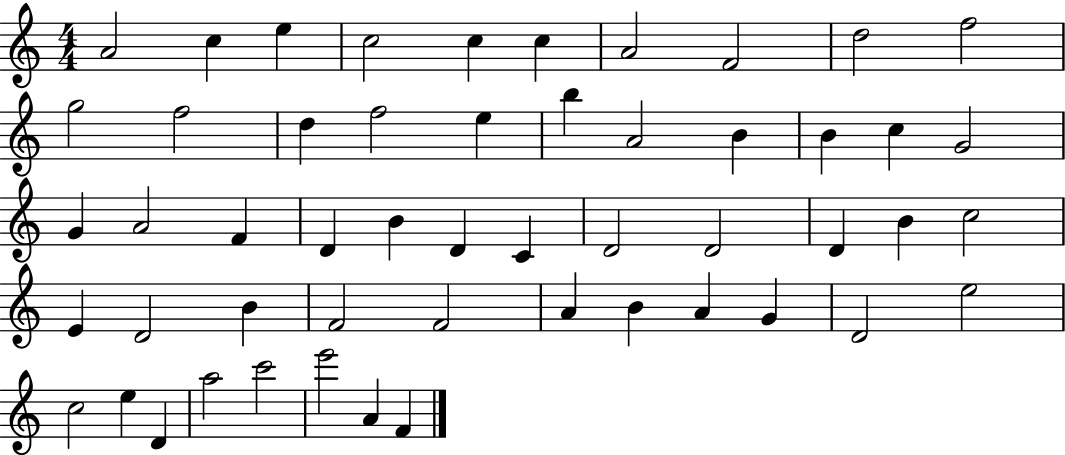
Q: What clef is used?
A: treble